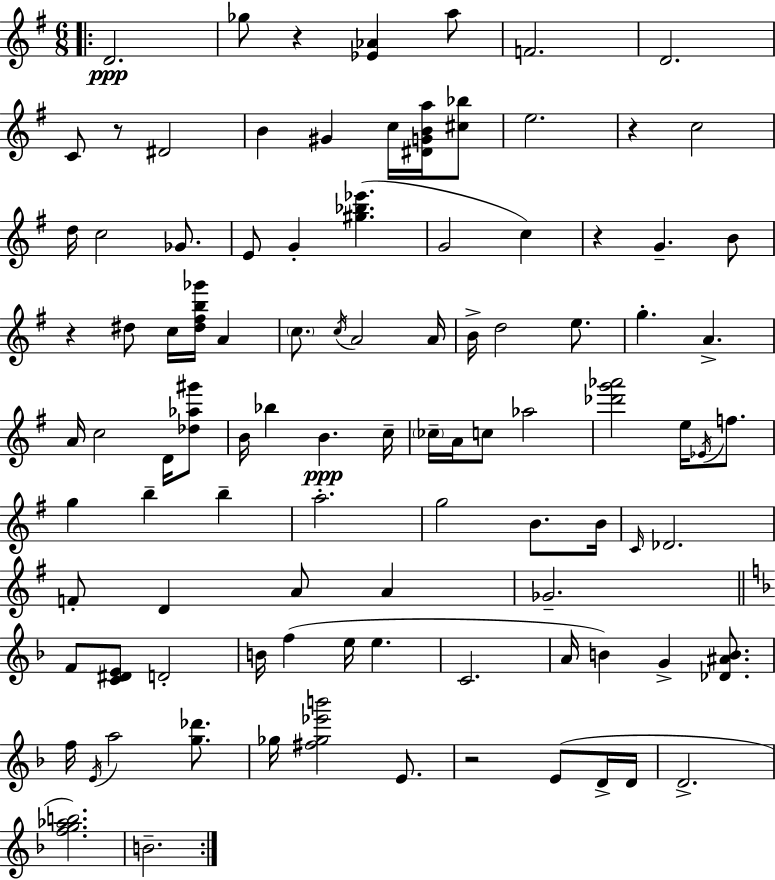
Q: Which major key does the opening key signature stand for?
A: G major